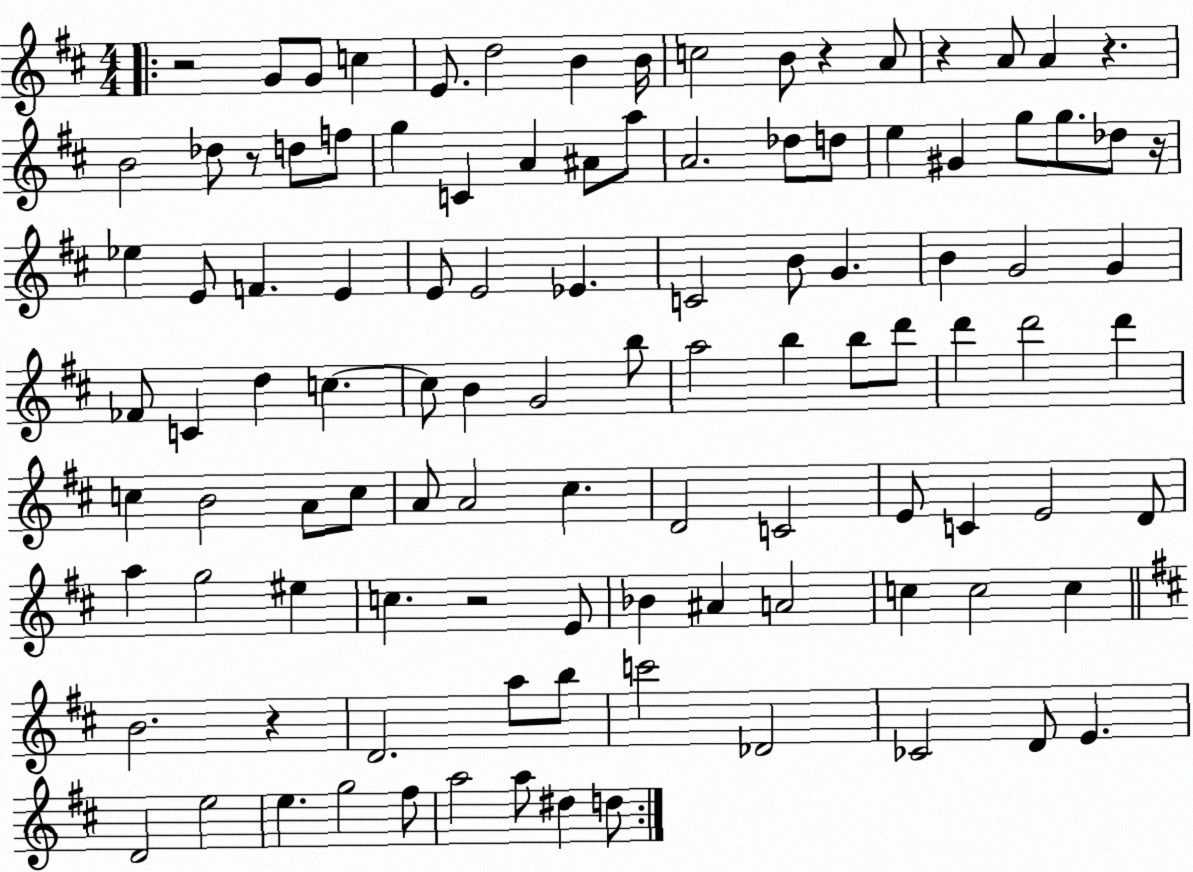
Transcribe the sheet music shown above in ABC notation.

X:1
T:
M:4/4
L:1/8
K:D
|: z4 G G =c2 | E3/2 d4 B2 B/2 | =c4 B z2 A | z2 A A2 z3 |
B4 _d z =d =f | g2 =C2 A2 ^A =a | A6 _d =d | e2 ^G2 =g =g3/2 _d z/2 |
_e2 =E =F3 =E2 | E E4 _E3 | =C4 B G3 | B2 G4 G2 |
_F =C2 d2 =c3- | =c B2 G4 b | a4 b2 b d' | d'2 d'4 d'2 |
=c2 B4 A =c | A A4 c3 | D4 =C4 | E =C2 E4 D |
a2 g4 ^e2 | =c3 z4 E | _B2 ^A2 =A4 | =c2 =c4 =c2 ||
K:D
B6 z2 | D6 a b | =c'4 _D4 | _C4 D E3 |
D4 e4 | e3 g4 f | a4 a ^d2 =d :|